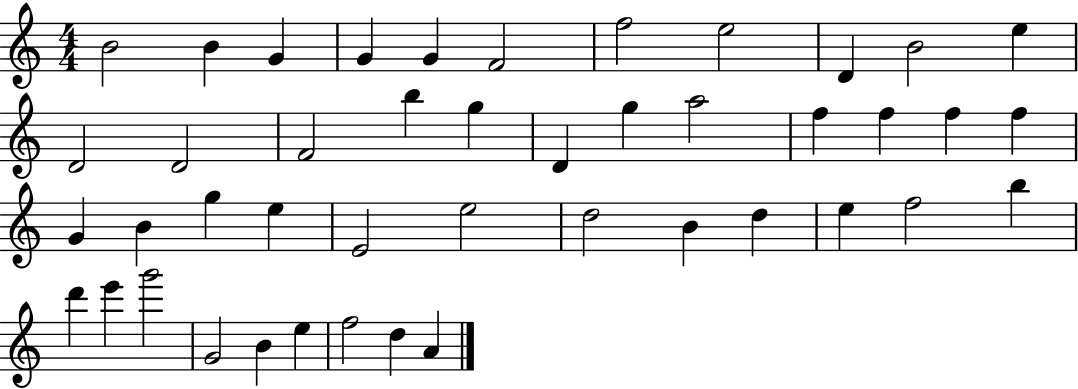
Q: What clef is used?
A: treble